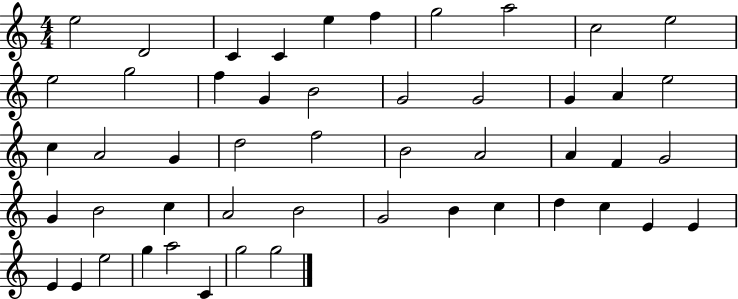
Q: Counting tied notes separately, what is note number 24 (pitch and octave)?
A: D5